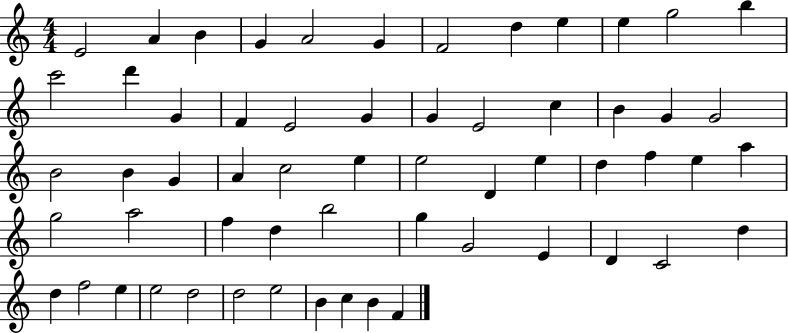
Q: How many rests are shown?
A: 0